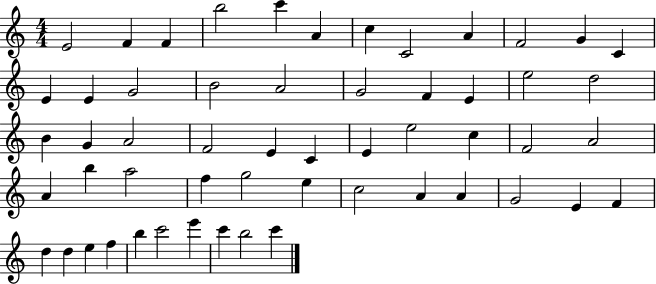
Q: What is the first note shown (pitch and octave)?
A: E4